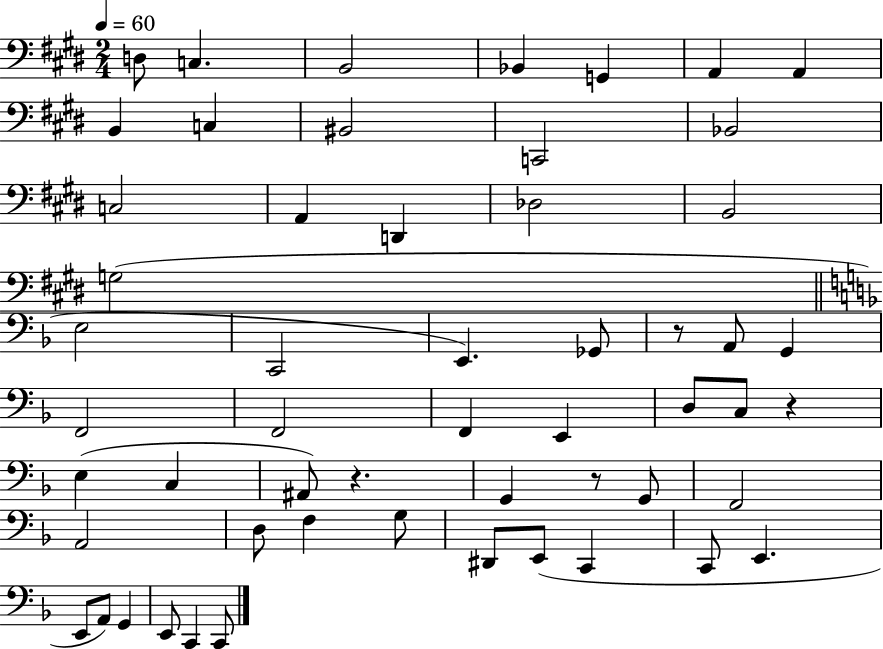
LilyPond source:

{
  \clef bass
  \numericTimeSignature
  \time 2/4
  \key e \major
  \tempo 4 = 60
  d8 c4. | b,2 | bes,4 g,4 | a,4 a,4 | \break b,4 c4 | bis,2 | c,2 | bes,2 | \break c2 | a,4 d,4 | des2 | b,2 | \break g2( | \bar "||" \break \key d \minor e2 | c,2 | e,4.) ges,8 | r8 a,8 g,4 | \break f,2 | f,2 | f,4 e,4 | d8 c8 r4 | \break e4( c4 | ais,8) r4. | g,4 r8 g,8 | f,2 | \break a,2 | d8 f4 g8 | dis,8 e,8( c,4 | c,8 e,4. | \break e,8 a,8) g,4 | e,8 c,4 c,8 | \bar "|."
}